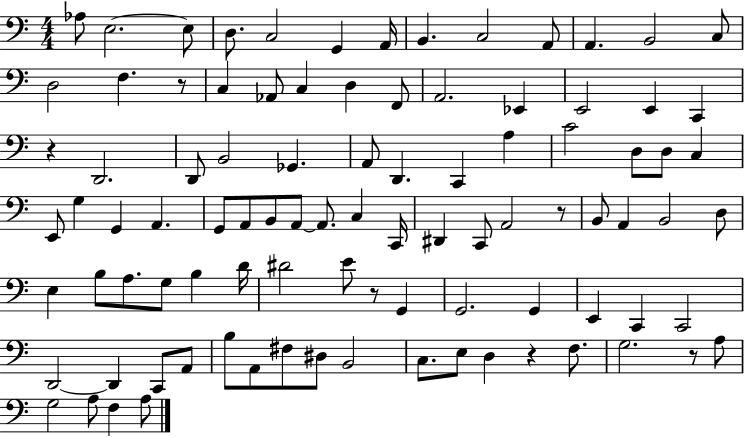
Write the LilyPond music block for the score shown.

{
  \clef bass
  \numericTimeSignature
  \time 4/4
  \key c \major
  aes8 e2.~ e8 | d8. c2 g,4 a,16 | b,4. c2 a,8 | a,4. b,2 c8 | \break d2 f4. r8 | c4 aes,8 c4 d4 f,8 | a,2. ees,4 | e,2 e,4 c,4 | \break r4 d,2. | d,8 b,2 ges,4. | a,8 d,4. c,4 a4 | c'2 d8 d8 c4 | \break e,8 g4 g,4 a,4. | g,8 a,8 b,8 a,8~ a,8. c4 c,16 | dis,4 c,8 a,2 r8 | b,8 a,4 b,2 d8 | \break e4 b8 a8. g8 b4 d'16 | dis'2 e'8 r8 g,4 | g,2. g,4 | e,4 c,4 c,2 | \break d,2~ d,4 c,8 a,8 | b8 a,8 fis8 dis8 b,2 | c8. e8 d4 r4 f8. | g2. r8 a8 | \break g2 a8 f4 a8 | \bar "|."
}